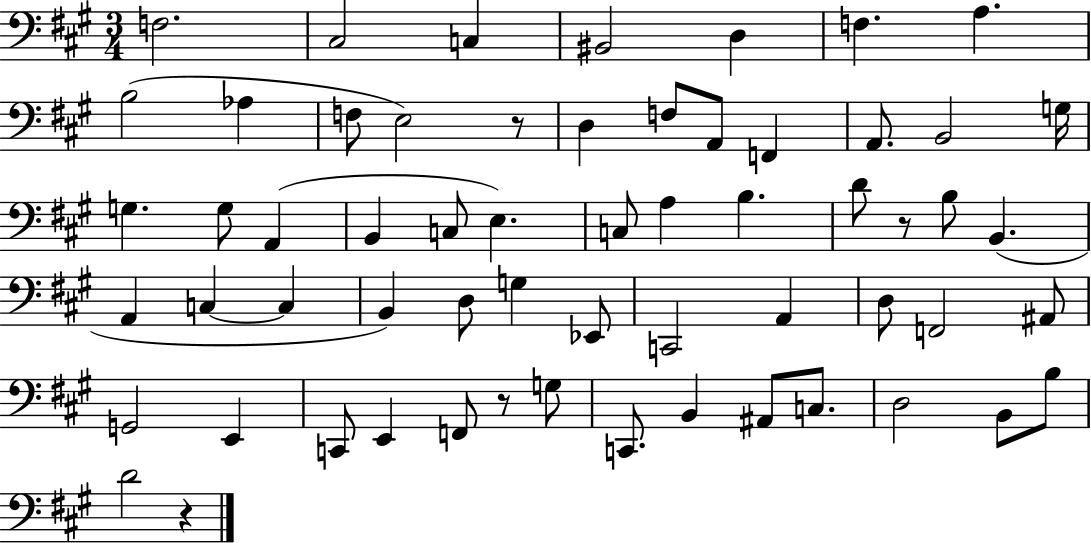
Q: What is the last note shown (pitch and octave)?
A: D4